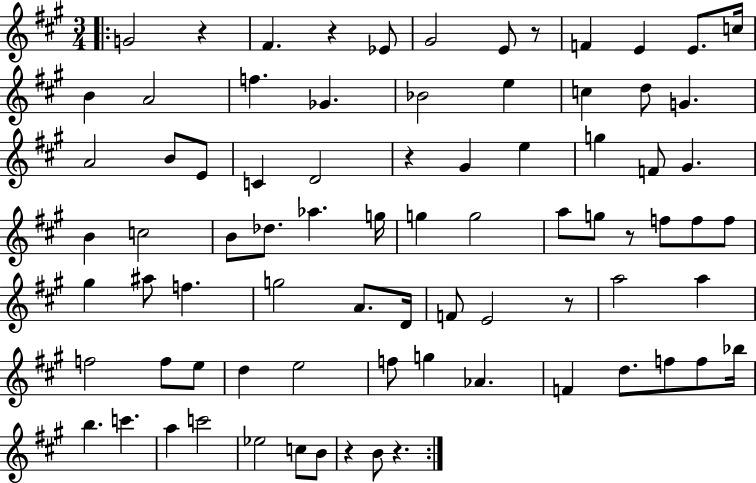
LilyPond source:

{
  \clef treble
  \numericTimeSignature
  \time 3/4
  \key a \major
  \repeat volta 2 { \bar ".|:" g'2 r4 | fis'4. r4 ees'8 | gis'2 e'8 r8 | f'4 e'4 e'8. c''16 | \break b'4 a'2 | f''4. ges'4. | bes'2 e''4 | c''4 d''8 g'4. | \break a'2 b'8 e'8 | c'4 d'2 | r4 gis'4 e''4 | g''4 f'8 gis'4. | \break b'4 c''2 | b'8 des''8. aes''4. g''16 | g''4 g''2 | a''8 g''8 r8 f''8 f''8 f''8 | \break gis''4 ais''8 f''4. | g''2 a'8. d'16 | f'8 e'2 r8 | a''2 a''4 | \break f''2 f''8 e''8 | d''4 e''2 | f''8 g''4 aes'4. | f'4 d''8. f''8 f''8 bes''16 | \break b''4. c'''4. | a''4 c'''2 | ees''2 c''8 b'8 | r4 b'8 r4. | \break }
}